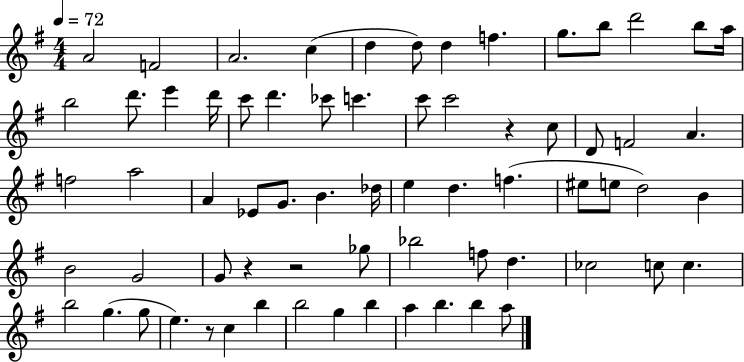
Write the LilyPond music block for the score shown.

{
  \clef treble
  \numericTimeSignature
  \time 4/4
  \key g \major
  \tempo 4 = 72
  a'2 f'2 | a'2. c''4( | d''4 d''8) d''4 f''4. | g''8. b''8 d'''2 b''8 a''16 | \break b''2 d'''8. e'''4 d'''16 | c'''8 d'''4. ces'''8 c'''4. | c'''8 c'''2 r4 c''8 | d'8 f'2 a'4. | \break f''2 a''2 | a'4 ees'8 g'8. b'4. des''16 | e''4 d''4. f''4.( | eis''8 e''8 d''2) b'4 | \break b'2 g'2 | g'8 r4 r2 ges''8 | bes''2 f''8 d''4. | ces''2 c''8 c''4. | \break b''2 g''4.( g''8 | e''4.) r8 c''4 b''4 | b''2 g''4 b''4 | a''4 b''4. b''4 a''8 | \break \bar "|."
}